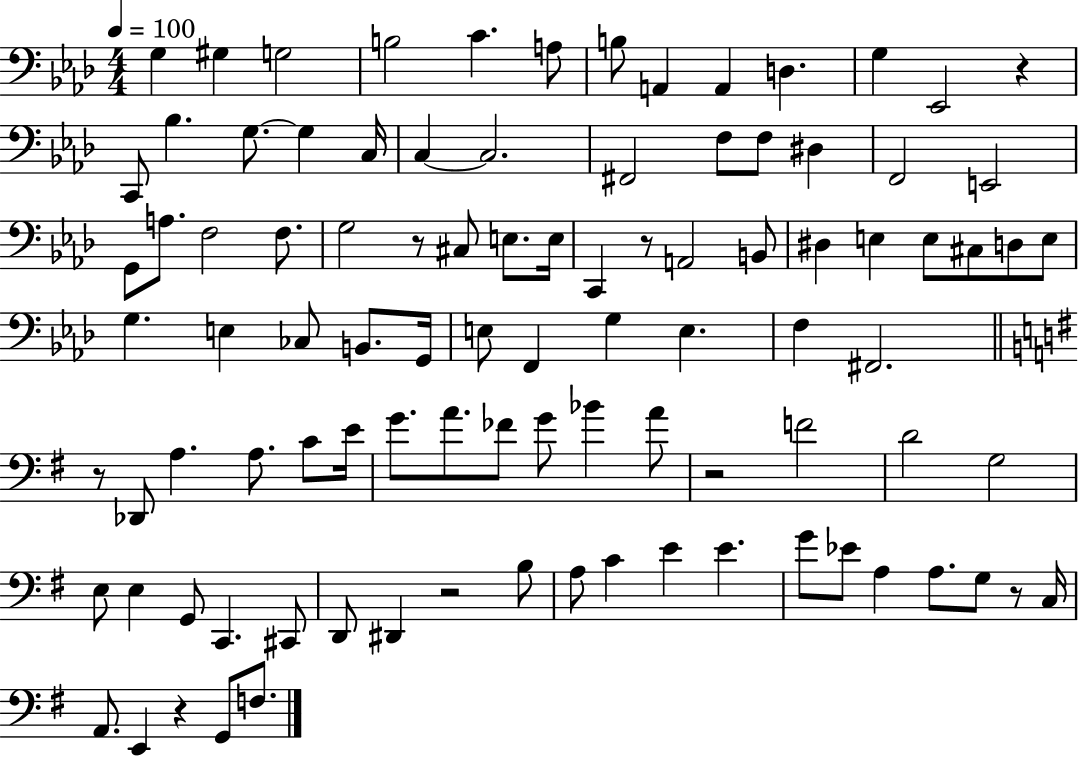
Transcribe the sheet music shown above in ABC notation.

X:1
T:
M:4/4
L:1/8
Q:1/4=100
K:Ab clef=bass
G,2 ^G,2 =G,4 | =B,4 C3 =A, | =B, =A,,2 =A,,2 =D,3 | G,2 E,,4 z2 |
C,, B,3 G,3/2- G,2 C,/2 | C,2- C,6 | ^F,,4 =F, =F, ^D,2 | F,,4 =E,,4 |
G,, =A,3/2 F,4 F,3/2 | G,4 z ^C, =E,3/2 =E,/2 | C,,2 z =A,,4 =B,, | ^D,2 =E,2 =E, ^C, =D, =E, |
G,3 =E,2 _C, =B,,3/2 G,,/2 | =E, F,,2 G,2 =E,3 | F,2 ^F,,6 ||
K:G clef=bass
z _D,, A,3 A,3/2 C E/2 | G3/2 A3/2 _F G _B2 A | z4 =F4 | D4 G,4 |
E, E,2 G,, C,,3 ^C,, | D,, ^D,,2 z4 B, | A, C2 E2 E3 | G _E A,2 A,3/2 G, z C,/2 |
A,,3/2 E,,2 z2 G,, =F,3/2 |]